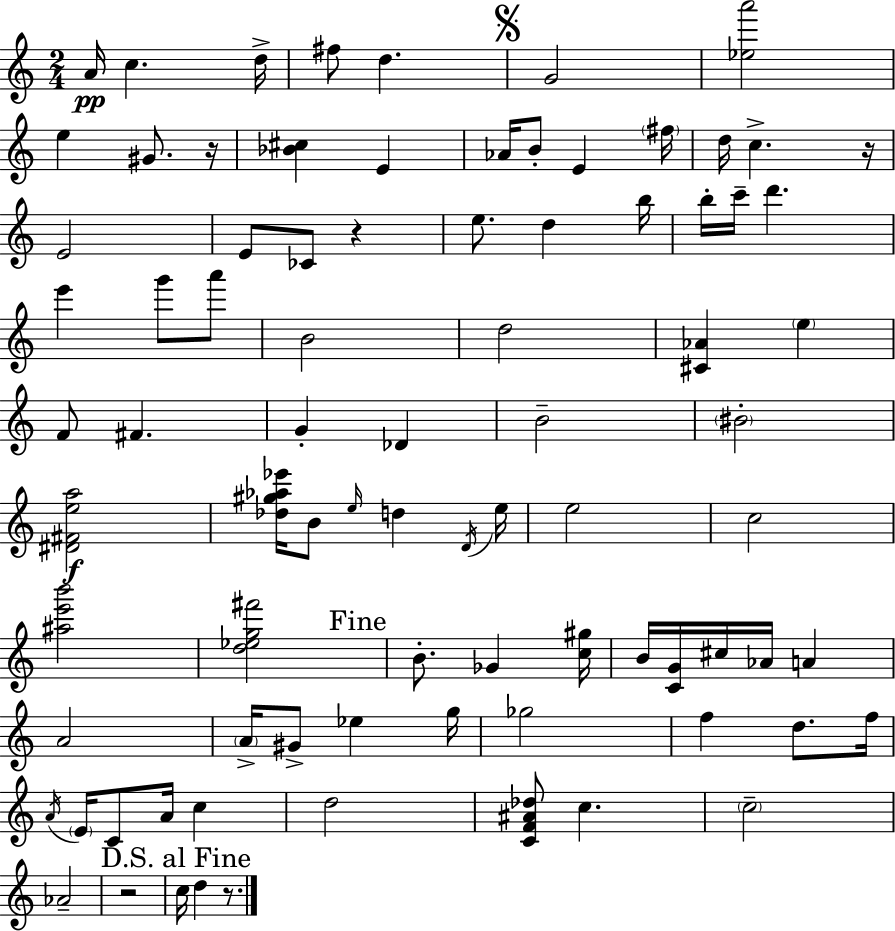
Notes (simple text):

A4/s C5/q. D5/s F#5/e D5/q. G4/h [Eb5,A6]/h E5/q G#4/e. R/s [Bb4,C#5]/q E4/q Ab4/s B4/e E4/q F#5/s D5/s C5/q. R/s E4/h E4/e Cb4/e R/q E5/e. D5/q B5/s B5/s C6/s D6/q. E6/q G6/e A6/e B4/h D5/h [C#4,Ab4]/q E5/q F4/e F#4/q. G4/q Db4/q B4/h B#4/h [D#4,F#4,E5,A5]/h [Db5,G#5,Ab5,Eb6]/s B4/e {E5/s} D5/q {D4/s} E5/s E5/h C5/h [A#5,E6,B6]/h [D5,Eb5,G5,F#6]/h B4/e. Gb4/q [C5,G#5]/s B4/s [C4,G4]/s C#5/s Ab4/s A4/q A4/h A4/s G#4/e Eb5/q G5/s Gb5/h F5/q D5/e. F5/s {A4/s} E4/s C4/e A4/s C5/q D5/h [C4,F4,A#4,Db5]/e C5/q. C5/h Ab4/h R/h C5/s D5/q R/e.